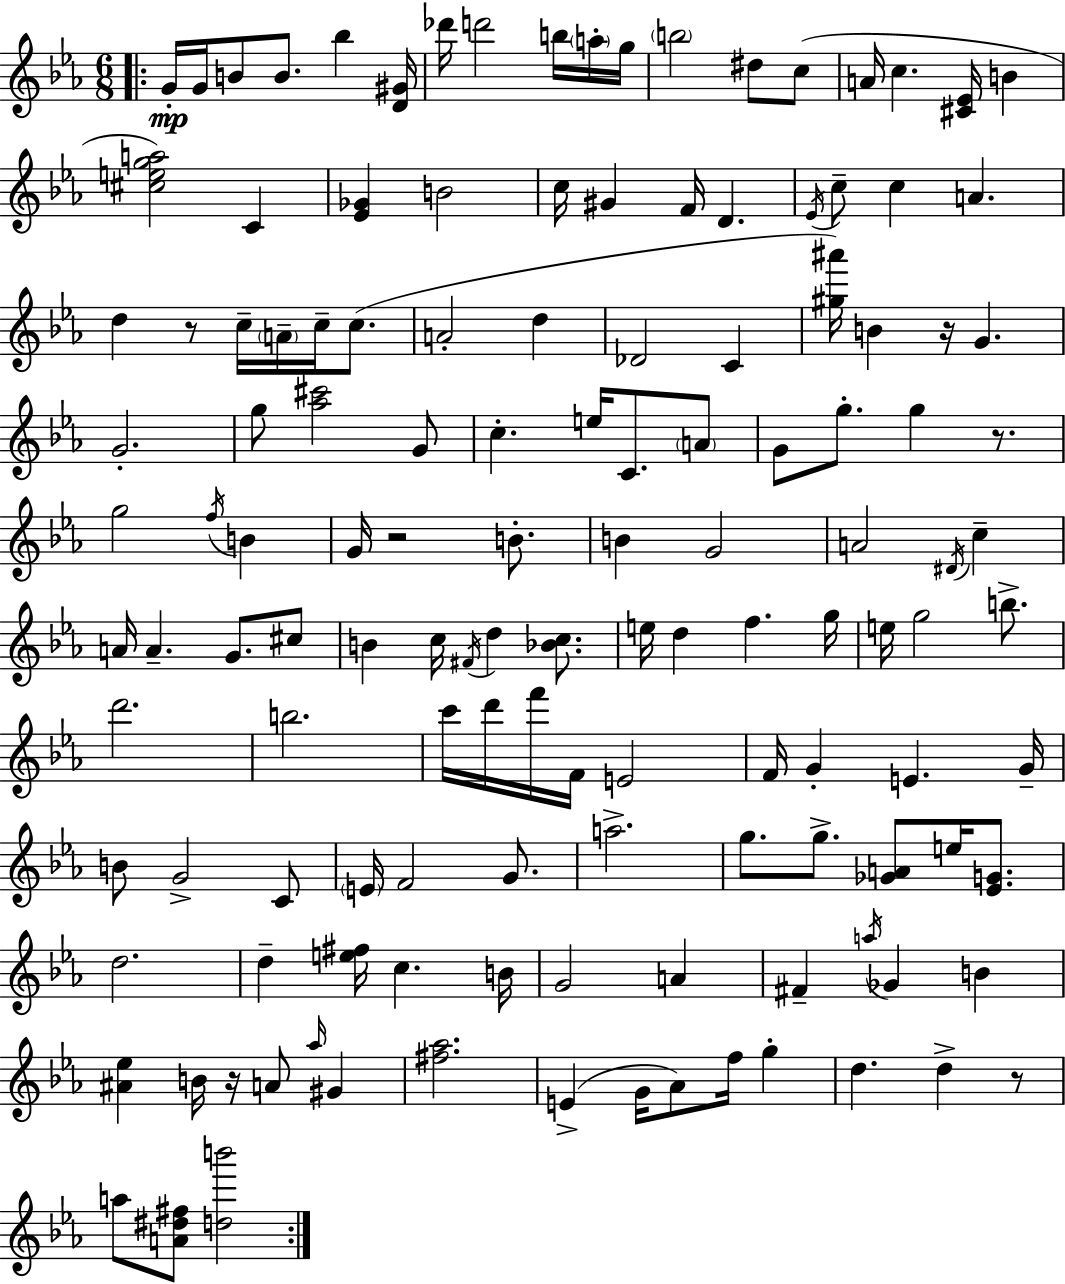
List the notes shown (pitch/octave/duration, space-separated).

G4/s G4/s B4/e B4/e. Bb5/q [D4,G#4]/s Db6/s D6/h B5/s A5/s G5/s B5/h D#5/e C5/e A4/s C5/q. [C#4,Eb4]/s B4/q [C#5,E5,G5,A5]/h C4/q [Eb4,Gb4]/q B4/h C5/s G#4/q F4/s D4/q. {Eb4/s} C5/e C5/q A4/q. D5/q R/e C5/s A4/s C5/s C5/e. A4/h D5/q Db4/h C4/q [G#5,A#6]/s B4/q R/s G4/q. G4/h. G5/e [Ab5,C#6]/h G4/e C5/q. E5/s C4/e. A4/e G4/e G5/e. G5/q R/e. G5/h {F5/s} B4/q G4/s R/h B4/e. B4/q G4/h A4/h {D#4/s} C5/q A4/s A4/q. G4/e. C#5/e B4/q C5/s {F#4/s} D5/q [Bb4,C5]/e. E5/s D5/q F5/q. G5/s E5/s G5/h B5/e. D6/h. B5/h. C6/s D6/s F6/s F4/s E4/h F4/s G4/q E4/q. G4/s B4/e G4/h C4/e E4/s F4/h G4/e. A5/h. G5/e. G5/e. [Gb4,A4]/e E5/s [Eb4,G4]/e. D5/h. D5/q [E5,F#5]/s C5/q. B4/s G4/h A4/q F#4/q {A5/s} Gb4/q B4/q [A#4,Eb5]/q B4/s R/s A4/e {Ab5/s} G#4/q [F#5,Ab5]/h. E4/q G4/s Ab4/e F5/s G5/q D5/q. D5/q R/e A5/e [A4,D#5,F#5]/e [D5,B6]/h